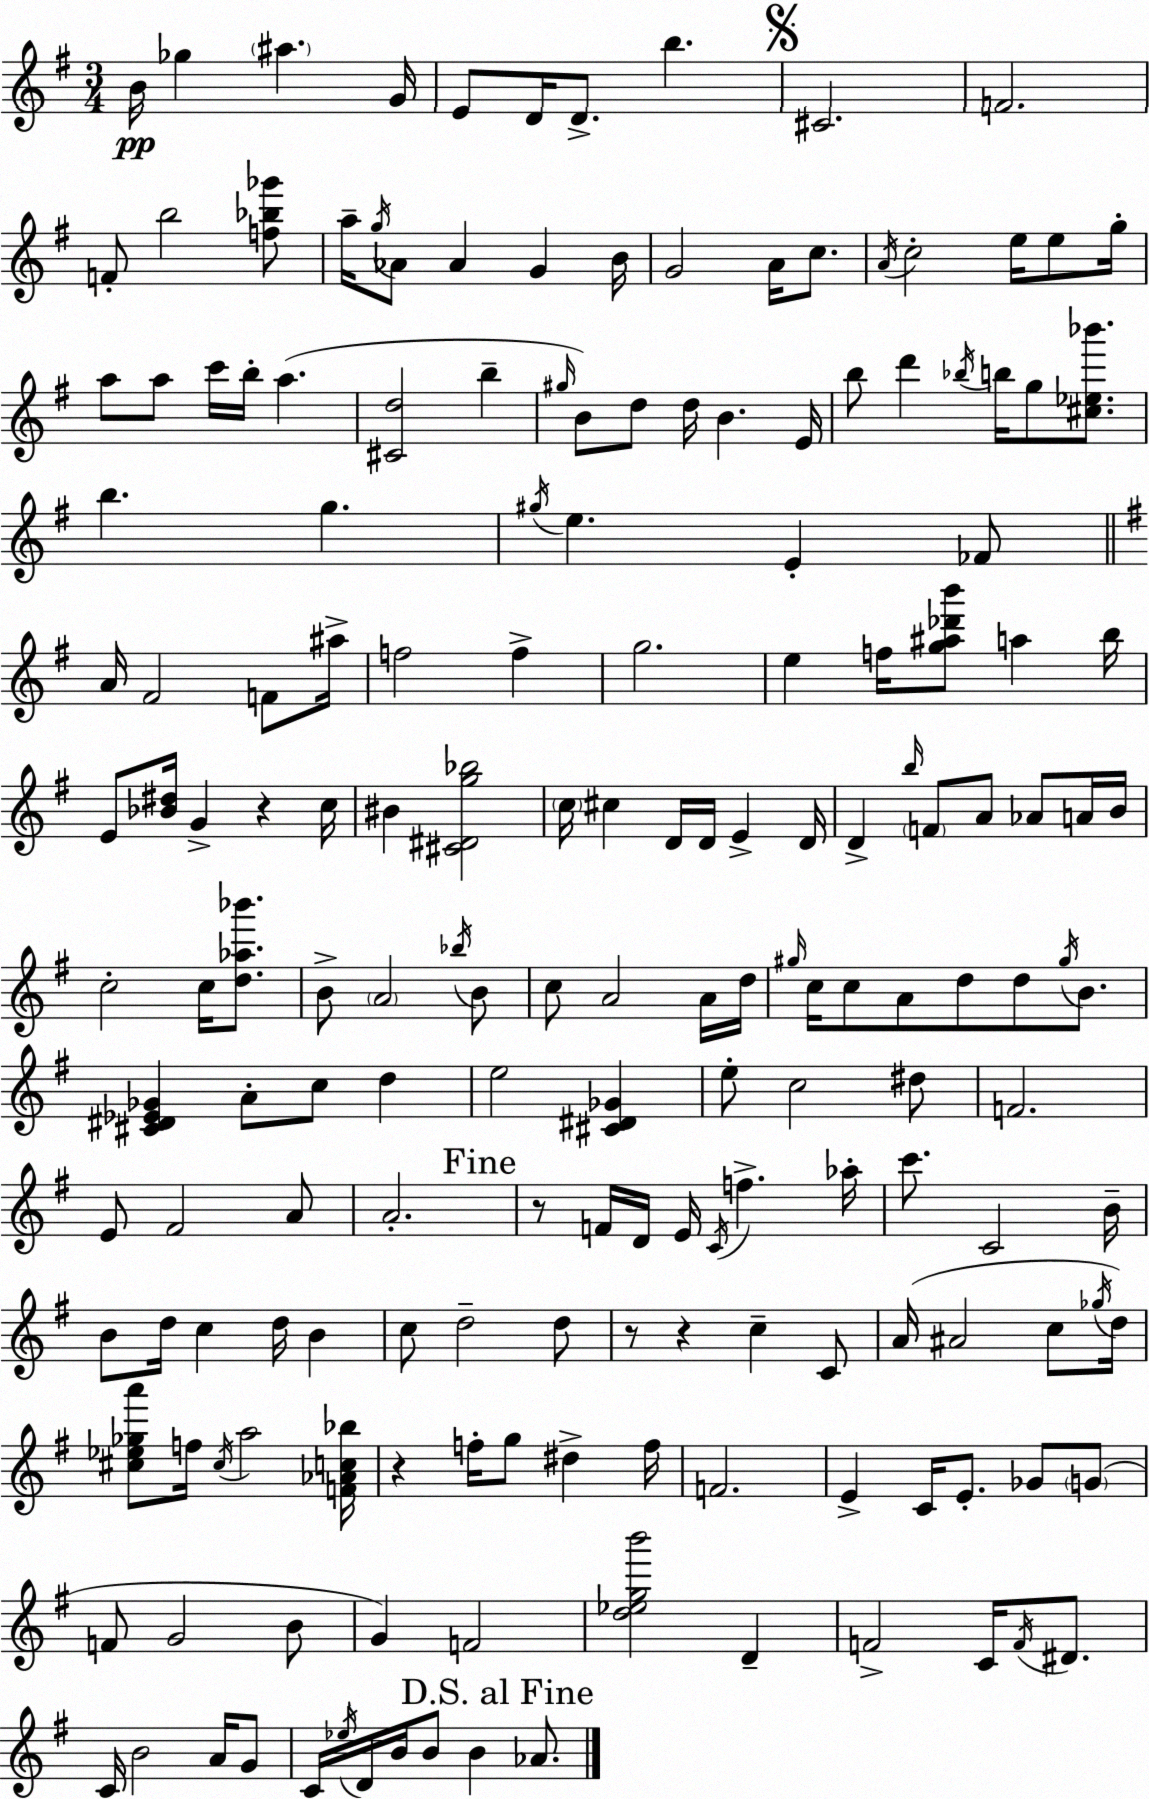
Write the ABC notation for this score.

X:1
T:
M:3/4
L:1/8
K:G
!pp!B/2 _g2 ^a3 =G/2 | E D/2 !accent!D3/2 b3 !segno!| ^C6 | =F6 |
.=F b4 [=f_b_g'] | !tenuto!a/2 {/g/2} _A _A2 G2 B/2 | G4 A/2 c3/2 | {/A/2} .c4 e/2 e .g/2 |
a a c'/2 .b/2 (a3 | [^Cd]4 !tenuto!b2 | {^g/2} B) d d/2 B3 E/2 | b d'2 {/_b/2} =b/2 g [^c_e_b']3/2 |
b3 g3 | {/^g/2} e3 .E2 _F ||
K:Em
A/2 F4 =F !accent!^a/2 | =f4 !accent!=f2 | g6 | e2 =f/2 [g^a_d'b'] =a2 b/2 |
E [_B^d]/2 !accent!G2 z2 c/2 | ^B2 [^C^Dg_b]4 | c/2 ^c2 D/2 D/2 !accent!E2 D/2 | !accent!D2 {b/2} =F A _A =A/2 B/2 |
.c4 c/2 [d_a_b']3/2 | !accent!B A4 {/_b/2} =B | c A4 A/2 d/2 | {^g/2} c/2 c A d d {/^g/2} B3/2 |
[^C^D_E_G]2 .A =c =d2 | e4 [^C^D_G]2 | .e c4 ^d | =F6 |
E F4 A | .A6 "^Fine"| z =F/2 D/2 E/2 {/C/2} !accent!=f3 ._a/2 | c'3/2 C4 !tenuto!B/2 |
B d/2 c2 d/2 B2 | c !tenuto!d4 d | z z2 !tenuto!c2 C | (A/2 ^A4 c {/_g/2} d/2) |
[^c_e_ga'] =f/2 {/^c/2} a4 [=F_A=c_b]/2 | z2 .=f/2 g !accent!^d2 =f/2 | =F6 | !accent!E2 C/2 .E3/2 _G (=G |
=F G4 B | G2) =F4 | [d_egb']4 !tenuto!D2 | !accent!=F4 C/2 {/=F/2} ^D3/2 |
C/2 B4 A/2 G | C/2 {/_e/2} D/2 B/2 B B2 _A3/2 "^D.S. al Fine"|]